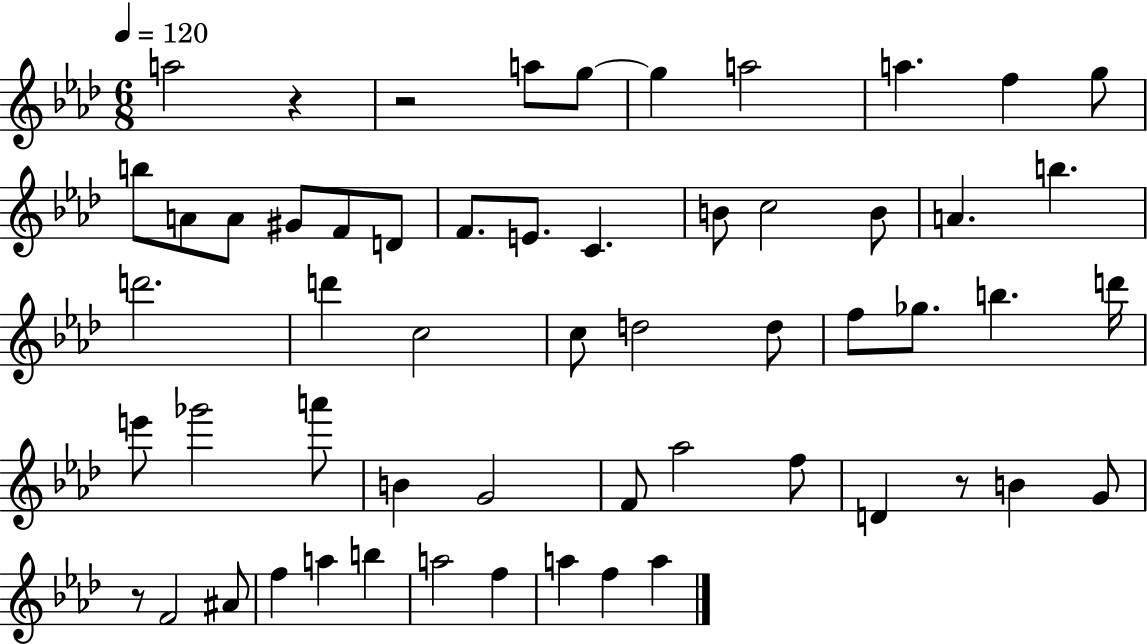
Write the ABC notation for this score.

X:1
T:
M:6/8
L:1/8
Q:1/4=120
K:Ab
=a4 z2 | z4 =a g- | g2 =a4 | =a3 f2 g |
=b =A =A ^G F =D | F3/2 =E3/2 C3 | =B c4 =B | =A3 =b3 |
=d'6 | =d'2 c4 | c =d4 =d | f _g3/2 =b3 =d'/2 |
=e' _g'4 =a' | =B2 G4 | F a4 f | =D2 z =B2 G |
z F4 ^A | f2 =a2 =b2 | =a4 f2 | =a2 f2 =a2 |]